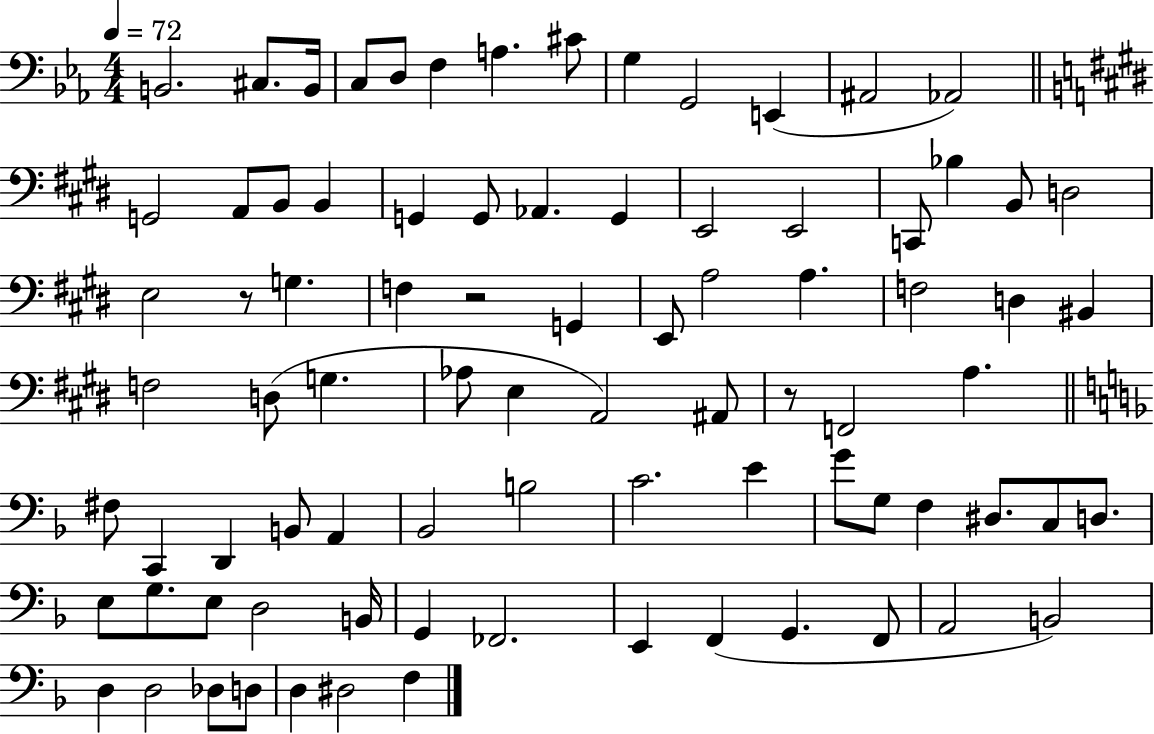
B2/h. C#3/e. B2/s C3/e D3/e F3/q A3/q. C#4/e G3/q G2/h E2/q A#2/h Ab2/h G2/h A2/e B2/e B2/q G2/q G2/e Ab2/q. G2/q E2/h E2/h C2/e Bb3/q B2/e D3/h E3/h R/e G3/q. F3/q R/h G2/q E2/e A3/h A3/q. F3/h D3/q B#2/q F3/h D3/e G3/q. Ab3/e E3/q A2/h A#2/e R/e F2/h A3/q. F#3/e C2/q D2/q B2/e A2/q Bb2/h B3/h C4/h. E4/q G4/e G3/e F3/q D#3/e. C3/e D3/e. E3/e G3/e. E3/e D3/h B2/s G2/q Fb2/h. E2/q F2/q G2/q. F2/e A2/h B2/h D3/q D3/h Db3/e D3/e D3/q D#3/h F3/q